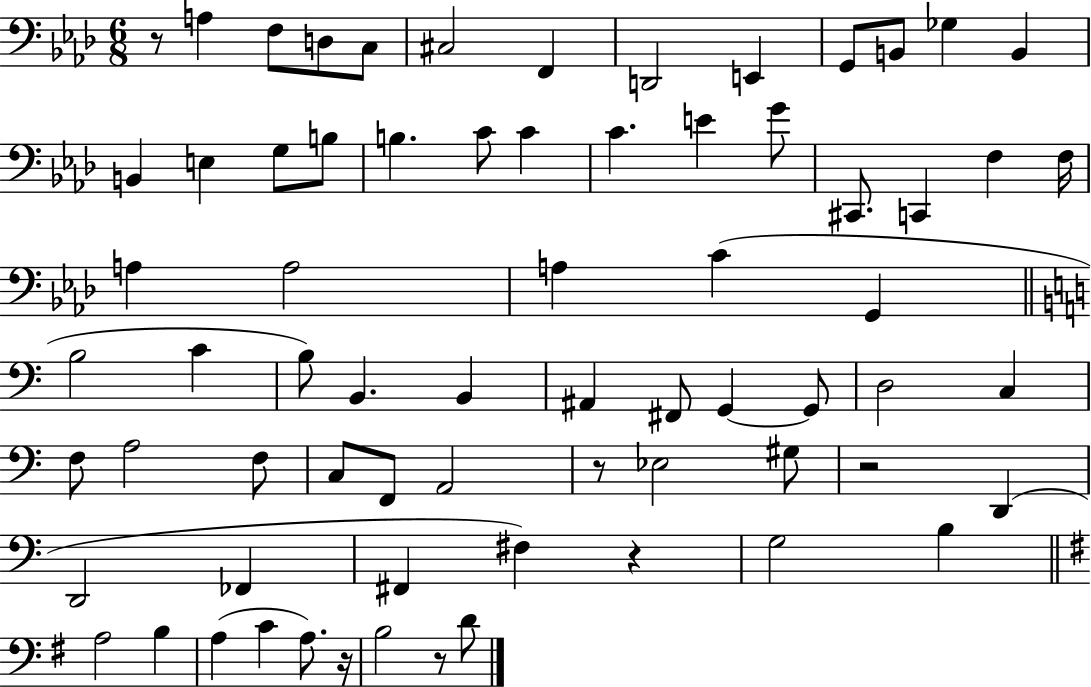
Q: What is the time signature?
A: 6/8